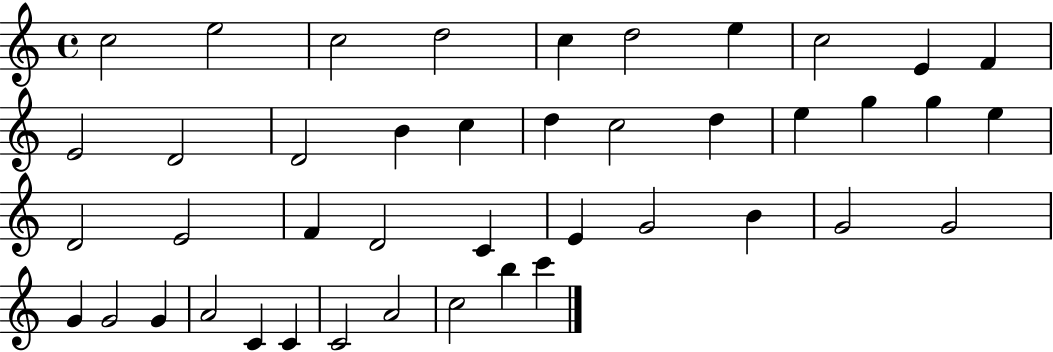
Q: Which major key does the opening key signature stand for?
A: C major